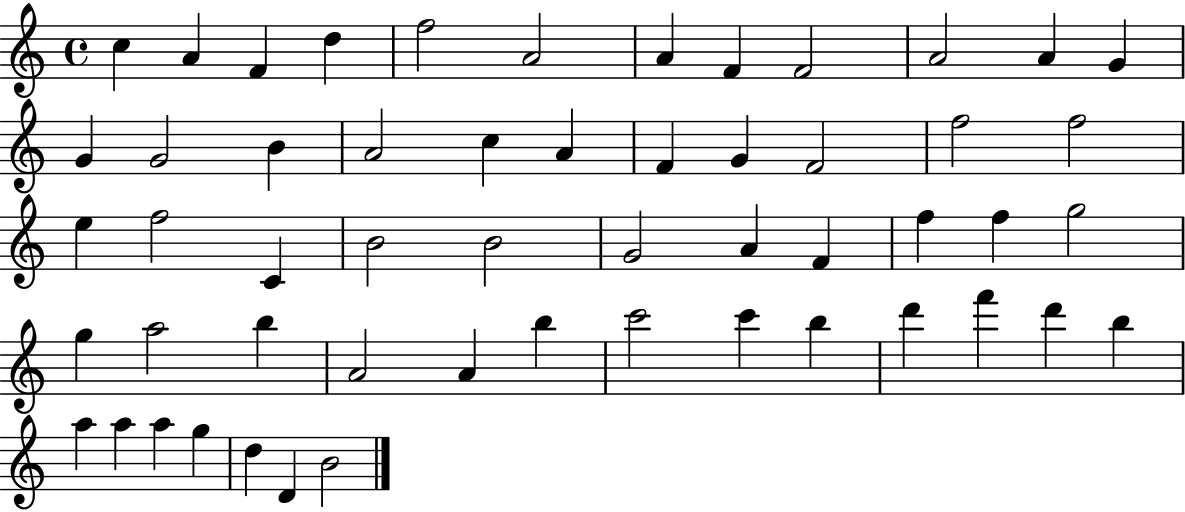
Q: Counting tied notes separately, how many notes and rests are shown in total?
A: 54